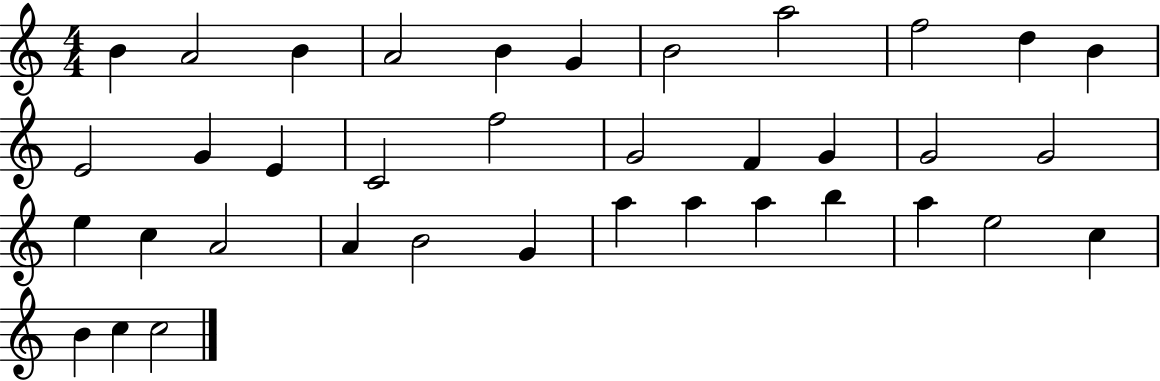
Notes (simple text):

B4/q A4/h B4/q A4/h B4/q G4/q B4/h A5/h F5/h D5/q B4/q E4/h G4/q E4/q C4/h F5/h G4/h F4/q G4/q G4/h G4/h E5/q C5/q A4/h A4/q B4/h G4/q A5/q A5/q A5/q B5/q A5/q E5/h C5/q B4/q C5/q C5/h